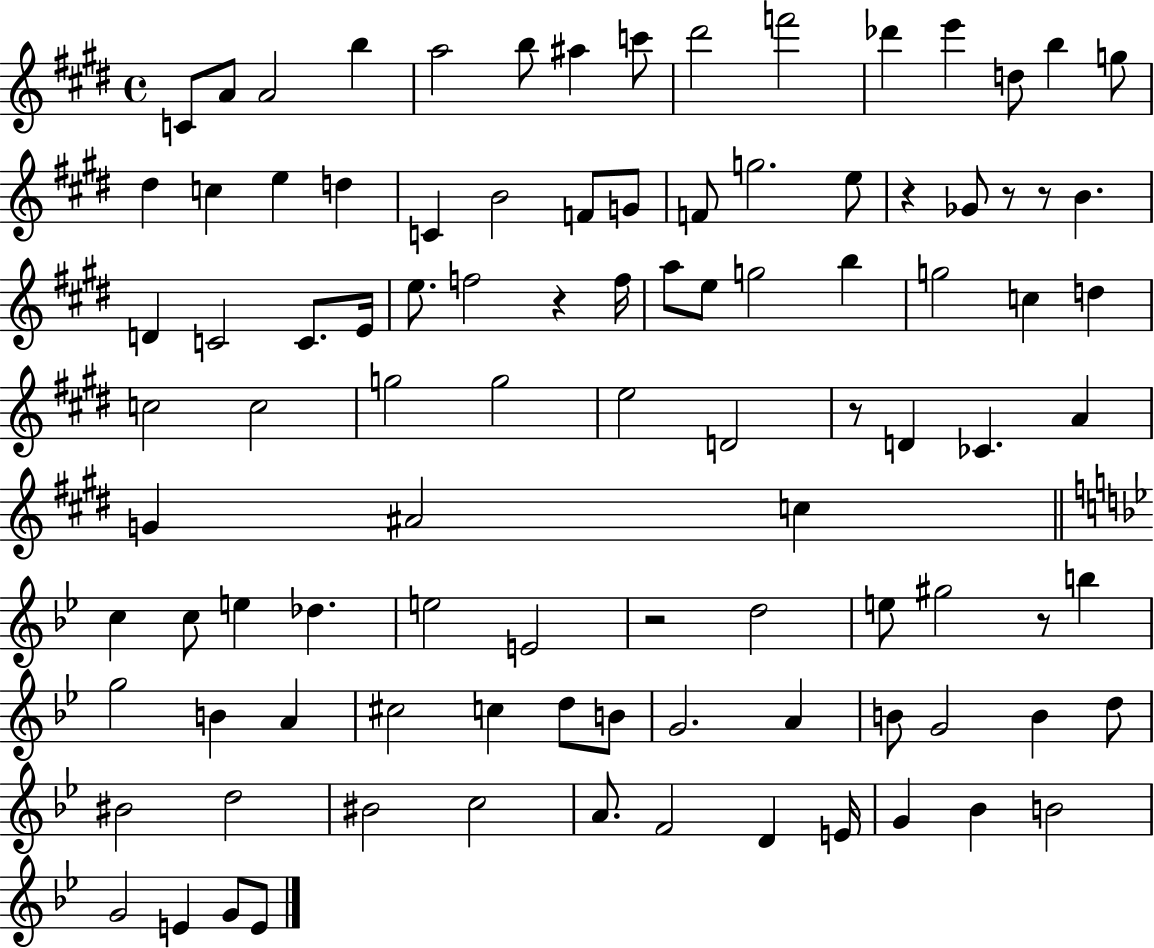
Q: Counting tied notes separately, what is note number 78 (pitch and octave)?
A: B#4